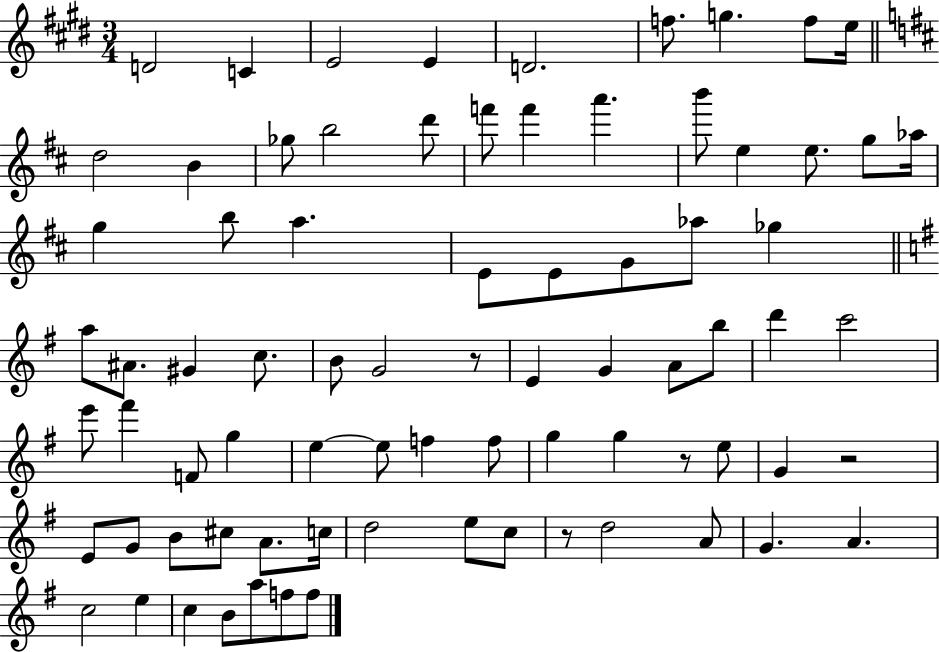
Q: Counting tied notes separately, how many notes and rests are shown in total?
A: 78